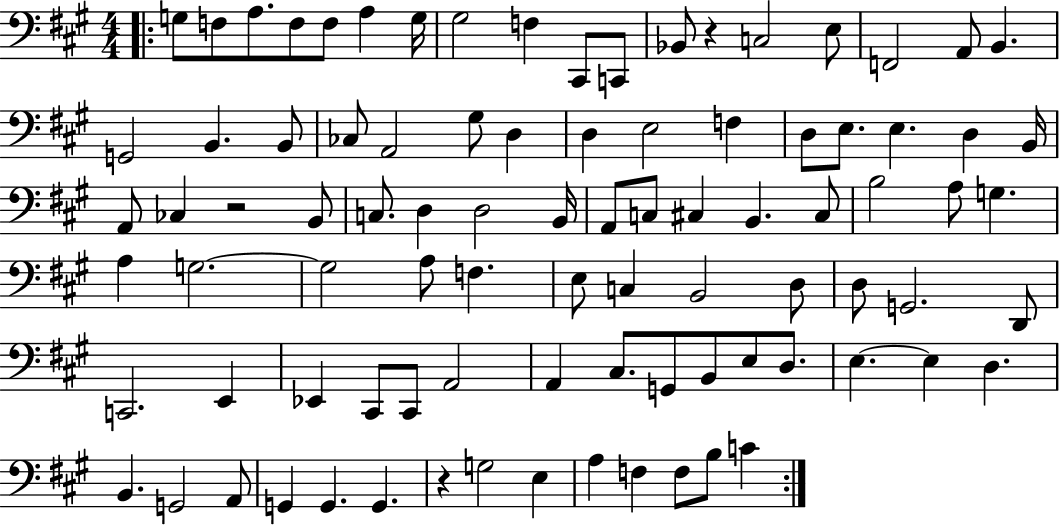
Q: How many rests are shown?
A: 3